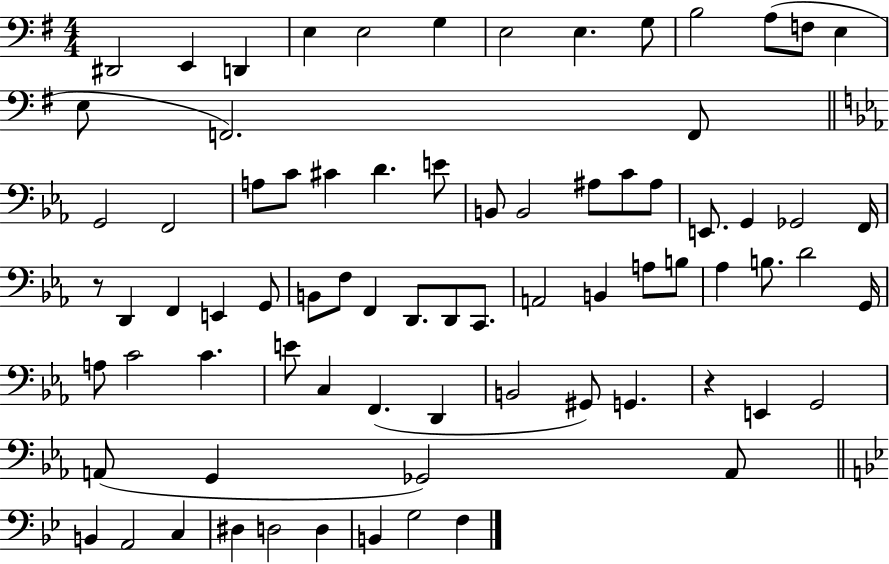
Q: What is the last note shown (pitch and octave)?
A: F3